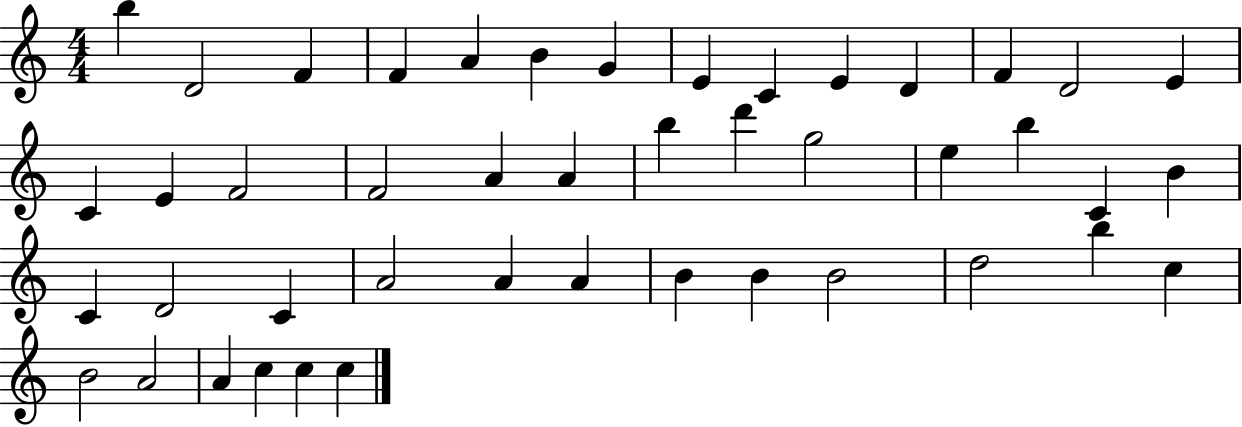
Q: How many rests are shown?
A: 0